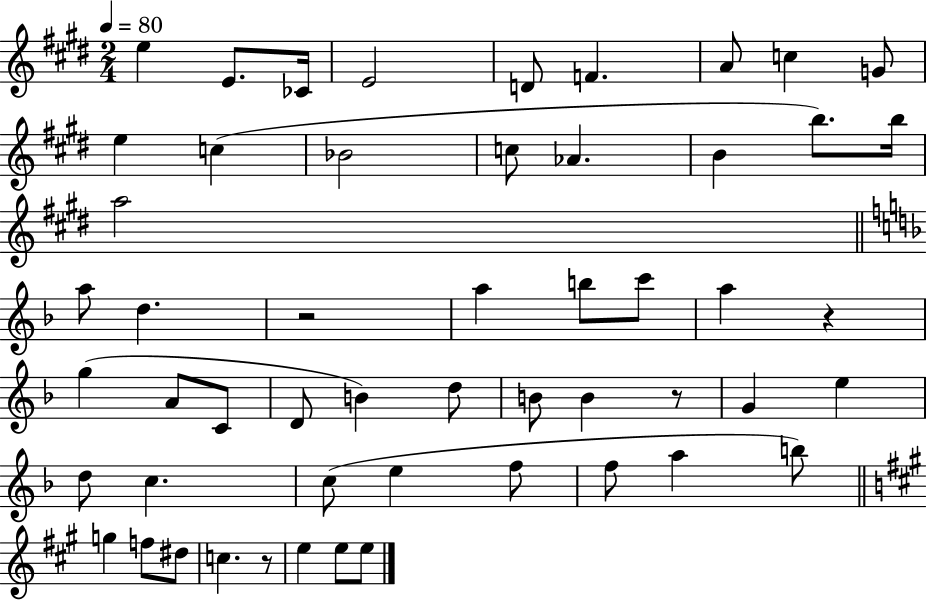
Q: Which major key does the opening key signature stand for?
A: E major